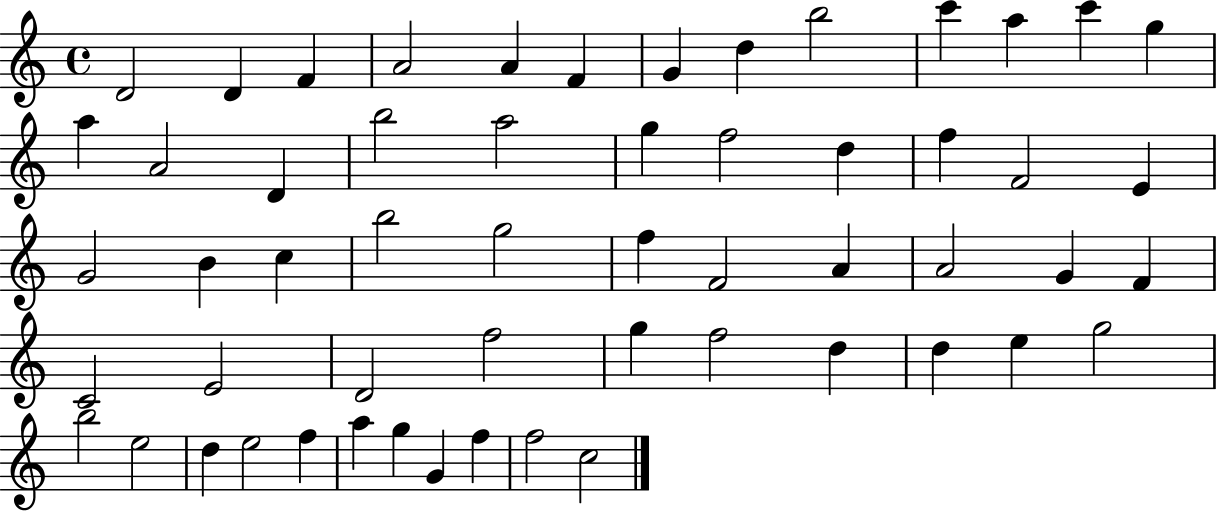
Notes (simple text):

D4/h D4/q F4/q A4/h A4/q F4/q G4/q D5/q B5/h C6/q A5/q C6/q G5/q A5/q A4/h D4/q B5/h A5/h G5/q F5/h D5/q F5/q F4/h E4/q G4/h B4/q C5/q B5/h G5/h F5/q F4/h A4/q A4/h G4/q F4/q C4/h E4/h D4/h F5/h G5/q F5/h D5/q D5/q E5/q G5/h B5/h E5/h D5/q E5/h F5/q A5/q G5/q G4/q F5/q F5/h C5/h